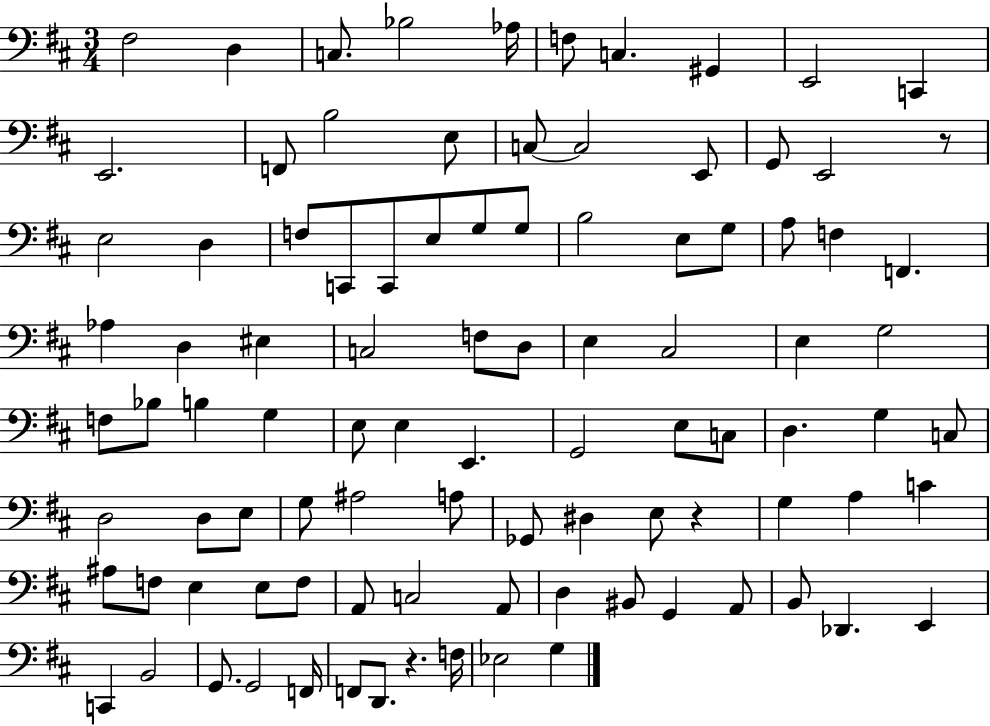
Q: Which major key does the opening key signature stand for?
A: D major